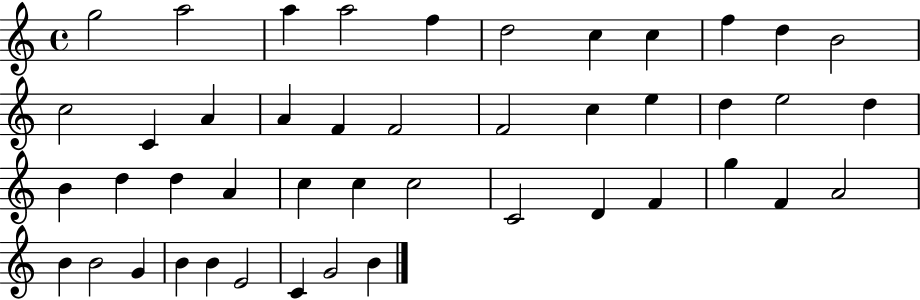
X:1
T:
M:C
L:1/8
K:C
g4 a4 | a2 a4 f2 | d4 c2 c2 | f2 d2 B4 |
c4 C2 A2 | A2 F2 F4 | F4 c2 e2 | d2 e4 d2 |
B2 d2 d2 A2 | c2 c2 c4 | C4 D2 F2 | g2 F2 A4 |
B2 B4 G2 | B2 B2 E4 | C2 G4 B2 |]